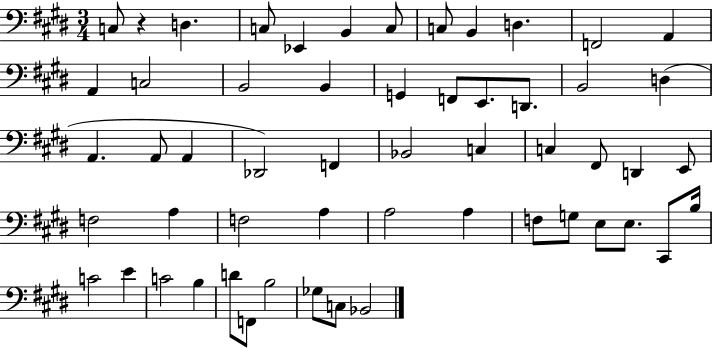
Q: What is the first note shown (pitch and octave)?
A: C3